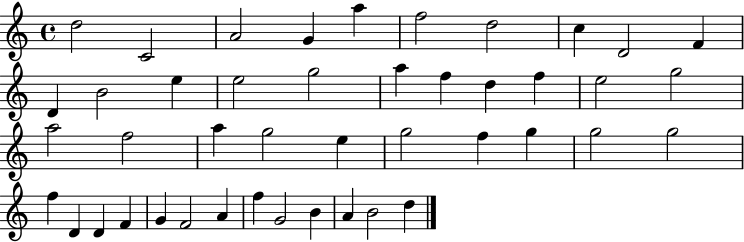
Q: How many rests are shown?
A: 0